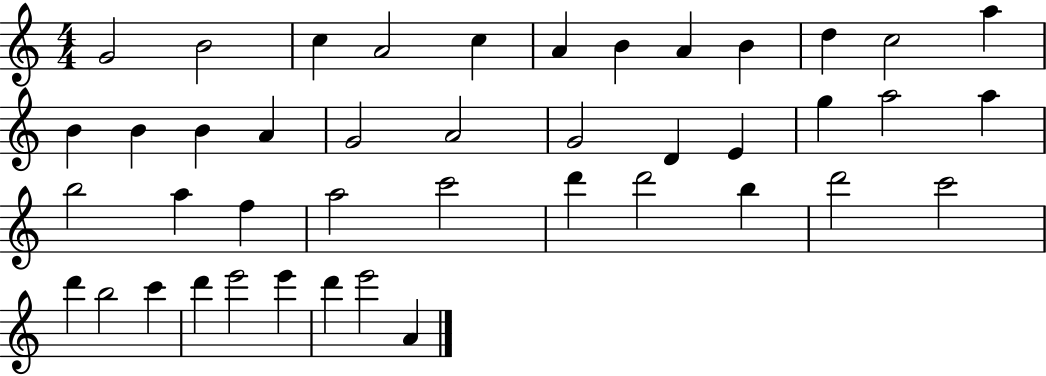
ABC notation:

X:1
T:
M:4/4
L:1/8
K:C
G4 B4 | c2 A4 c2 | A2 B2 A2 B2 | d2 c4 a2 |
B2 B2 B2 A2 | G4 A4 | G4 D2 E2 | g2 a4 a2 |
b4 a2 f2 | a4 c'4 | d'2 d'4 b2 | d'4 c'4 |
d'2 b4 c'2 | d'2 e'4 e'2 | d'2 e'4 A2 |]